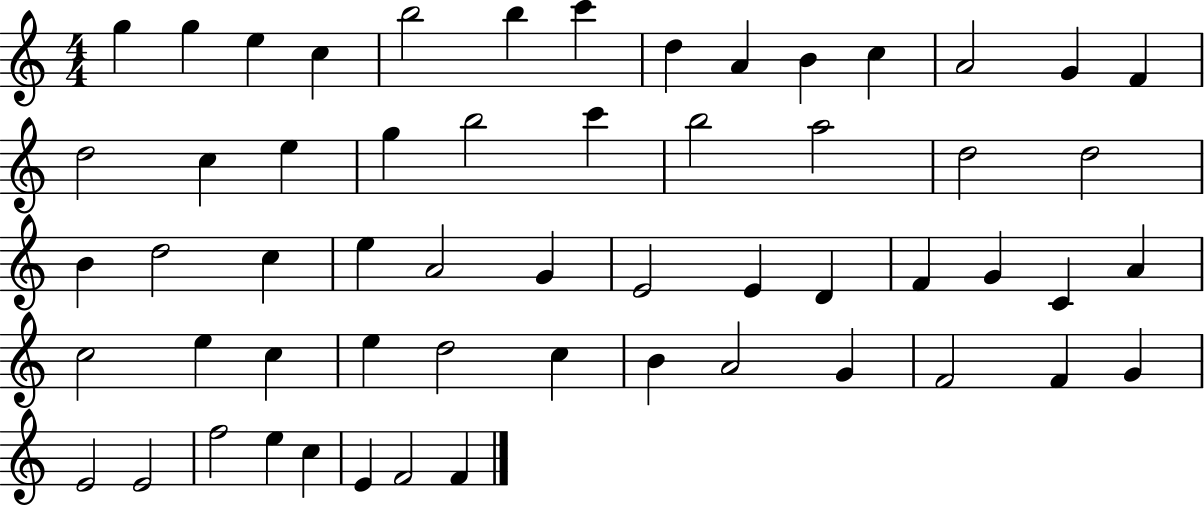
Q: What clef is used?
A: treble